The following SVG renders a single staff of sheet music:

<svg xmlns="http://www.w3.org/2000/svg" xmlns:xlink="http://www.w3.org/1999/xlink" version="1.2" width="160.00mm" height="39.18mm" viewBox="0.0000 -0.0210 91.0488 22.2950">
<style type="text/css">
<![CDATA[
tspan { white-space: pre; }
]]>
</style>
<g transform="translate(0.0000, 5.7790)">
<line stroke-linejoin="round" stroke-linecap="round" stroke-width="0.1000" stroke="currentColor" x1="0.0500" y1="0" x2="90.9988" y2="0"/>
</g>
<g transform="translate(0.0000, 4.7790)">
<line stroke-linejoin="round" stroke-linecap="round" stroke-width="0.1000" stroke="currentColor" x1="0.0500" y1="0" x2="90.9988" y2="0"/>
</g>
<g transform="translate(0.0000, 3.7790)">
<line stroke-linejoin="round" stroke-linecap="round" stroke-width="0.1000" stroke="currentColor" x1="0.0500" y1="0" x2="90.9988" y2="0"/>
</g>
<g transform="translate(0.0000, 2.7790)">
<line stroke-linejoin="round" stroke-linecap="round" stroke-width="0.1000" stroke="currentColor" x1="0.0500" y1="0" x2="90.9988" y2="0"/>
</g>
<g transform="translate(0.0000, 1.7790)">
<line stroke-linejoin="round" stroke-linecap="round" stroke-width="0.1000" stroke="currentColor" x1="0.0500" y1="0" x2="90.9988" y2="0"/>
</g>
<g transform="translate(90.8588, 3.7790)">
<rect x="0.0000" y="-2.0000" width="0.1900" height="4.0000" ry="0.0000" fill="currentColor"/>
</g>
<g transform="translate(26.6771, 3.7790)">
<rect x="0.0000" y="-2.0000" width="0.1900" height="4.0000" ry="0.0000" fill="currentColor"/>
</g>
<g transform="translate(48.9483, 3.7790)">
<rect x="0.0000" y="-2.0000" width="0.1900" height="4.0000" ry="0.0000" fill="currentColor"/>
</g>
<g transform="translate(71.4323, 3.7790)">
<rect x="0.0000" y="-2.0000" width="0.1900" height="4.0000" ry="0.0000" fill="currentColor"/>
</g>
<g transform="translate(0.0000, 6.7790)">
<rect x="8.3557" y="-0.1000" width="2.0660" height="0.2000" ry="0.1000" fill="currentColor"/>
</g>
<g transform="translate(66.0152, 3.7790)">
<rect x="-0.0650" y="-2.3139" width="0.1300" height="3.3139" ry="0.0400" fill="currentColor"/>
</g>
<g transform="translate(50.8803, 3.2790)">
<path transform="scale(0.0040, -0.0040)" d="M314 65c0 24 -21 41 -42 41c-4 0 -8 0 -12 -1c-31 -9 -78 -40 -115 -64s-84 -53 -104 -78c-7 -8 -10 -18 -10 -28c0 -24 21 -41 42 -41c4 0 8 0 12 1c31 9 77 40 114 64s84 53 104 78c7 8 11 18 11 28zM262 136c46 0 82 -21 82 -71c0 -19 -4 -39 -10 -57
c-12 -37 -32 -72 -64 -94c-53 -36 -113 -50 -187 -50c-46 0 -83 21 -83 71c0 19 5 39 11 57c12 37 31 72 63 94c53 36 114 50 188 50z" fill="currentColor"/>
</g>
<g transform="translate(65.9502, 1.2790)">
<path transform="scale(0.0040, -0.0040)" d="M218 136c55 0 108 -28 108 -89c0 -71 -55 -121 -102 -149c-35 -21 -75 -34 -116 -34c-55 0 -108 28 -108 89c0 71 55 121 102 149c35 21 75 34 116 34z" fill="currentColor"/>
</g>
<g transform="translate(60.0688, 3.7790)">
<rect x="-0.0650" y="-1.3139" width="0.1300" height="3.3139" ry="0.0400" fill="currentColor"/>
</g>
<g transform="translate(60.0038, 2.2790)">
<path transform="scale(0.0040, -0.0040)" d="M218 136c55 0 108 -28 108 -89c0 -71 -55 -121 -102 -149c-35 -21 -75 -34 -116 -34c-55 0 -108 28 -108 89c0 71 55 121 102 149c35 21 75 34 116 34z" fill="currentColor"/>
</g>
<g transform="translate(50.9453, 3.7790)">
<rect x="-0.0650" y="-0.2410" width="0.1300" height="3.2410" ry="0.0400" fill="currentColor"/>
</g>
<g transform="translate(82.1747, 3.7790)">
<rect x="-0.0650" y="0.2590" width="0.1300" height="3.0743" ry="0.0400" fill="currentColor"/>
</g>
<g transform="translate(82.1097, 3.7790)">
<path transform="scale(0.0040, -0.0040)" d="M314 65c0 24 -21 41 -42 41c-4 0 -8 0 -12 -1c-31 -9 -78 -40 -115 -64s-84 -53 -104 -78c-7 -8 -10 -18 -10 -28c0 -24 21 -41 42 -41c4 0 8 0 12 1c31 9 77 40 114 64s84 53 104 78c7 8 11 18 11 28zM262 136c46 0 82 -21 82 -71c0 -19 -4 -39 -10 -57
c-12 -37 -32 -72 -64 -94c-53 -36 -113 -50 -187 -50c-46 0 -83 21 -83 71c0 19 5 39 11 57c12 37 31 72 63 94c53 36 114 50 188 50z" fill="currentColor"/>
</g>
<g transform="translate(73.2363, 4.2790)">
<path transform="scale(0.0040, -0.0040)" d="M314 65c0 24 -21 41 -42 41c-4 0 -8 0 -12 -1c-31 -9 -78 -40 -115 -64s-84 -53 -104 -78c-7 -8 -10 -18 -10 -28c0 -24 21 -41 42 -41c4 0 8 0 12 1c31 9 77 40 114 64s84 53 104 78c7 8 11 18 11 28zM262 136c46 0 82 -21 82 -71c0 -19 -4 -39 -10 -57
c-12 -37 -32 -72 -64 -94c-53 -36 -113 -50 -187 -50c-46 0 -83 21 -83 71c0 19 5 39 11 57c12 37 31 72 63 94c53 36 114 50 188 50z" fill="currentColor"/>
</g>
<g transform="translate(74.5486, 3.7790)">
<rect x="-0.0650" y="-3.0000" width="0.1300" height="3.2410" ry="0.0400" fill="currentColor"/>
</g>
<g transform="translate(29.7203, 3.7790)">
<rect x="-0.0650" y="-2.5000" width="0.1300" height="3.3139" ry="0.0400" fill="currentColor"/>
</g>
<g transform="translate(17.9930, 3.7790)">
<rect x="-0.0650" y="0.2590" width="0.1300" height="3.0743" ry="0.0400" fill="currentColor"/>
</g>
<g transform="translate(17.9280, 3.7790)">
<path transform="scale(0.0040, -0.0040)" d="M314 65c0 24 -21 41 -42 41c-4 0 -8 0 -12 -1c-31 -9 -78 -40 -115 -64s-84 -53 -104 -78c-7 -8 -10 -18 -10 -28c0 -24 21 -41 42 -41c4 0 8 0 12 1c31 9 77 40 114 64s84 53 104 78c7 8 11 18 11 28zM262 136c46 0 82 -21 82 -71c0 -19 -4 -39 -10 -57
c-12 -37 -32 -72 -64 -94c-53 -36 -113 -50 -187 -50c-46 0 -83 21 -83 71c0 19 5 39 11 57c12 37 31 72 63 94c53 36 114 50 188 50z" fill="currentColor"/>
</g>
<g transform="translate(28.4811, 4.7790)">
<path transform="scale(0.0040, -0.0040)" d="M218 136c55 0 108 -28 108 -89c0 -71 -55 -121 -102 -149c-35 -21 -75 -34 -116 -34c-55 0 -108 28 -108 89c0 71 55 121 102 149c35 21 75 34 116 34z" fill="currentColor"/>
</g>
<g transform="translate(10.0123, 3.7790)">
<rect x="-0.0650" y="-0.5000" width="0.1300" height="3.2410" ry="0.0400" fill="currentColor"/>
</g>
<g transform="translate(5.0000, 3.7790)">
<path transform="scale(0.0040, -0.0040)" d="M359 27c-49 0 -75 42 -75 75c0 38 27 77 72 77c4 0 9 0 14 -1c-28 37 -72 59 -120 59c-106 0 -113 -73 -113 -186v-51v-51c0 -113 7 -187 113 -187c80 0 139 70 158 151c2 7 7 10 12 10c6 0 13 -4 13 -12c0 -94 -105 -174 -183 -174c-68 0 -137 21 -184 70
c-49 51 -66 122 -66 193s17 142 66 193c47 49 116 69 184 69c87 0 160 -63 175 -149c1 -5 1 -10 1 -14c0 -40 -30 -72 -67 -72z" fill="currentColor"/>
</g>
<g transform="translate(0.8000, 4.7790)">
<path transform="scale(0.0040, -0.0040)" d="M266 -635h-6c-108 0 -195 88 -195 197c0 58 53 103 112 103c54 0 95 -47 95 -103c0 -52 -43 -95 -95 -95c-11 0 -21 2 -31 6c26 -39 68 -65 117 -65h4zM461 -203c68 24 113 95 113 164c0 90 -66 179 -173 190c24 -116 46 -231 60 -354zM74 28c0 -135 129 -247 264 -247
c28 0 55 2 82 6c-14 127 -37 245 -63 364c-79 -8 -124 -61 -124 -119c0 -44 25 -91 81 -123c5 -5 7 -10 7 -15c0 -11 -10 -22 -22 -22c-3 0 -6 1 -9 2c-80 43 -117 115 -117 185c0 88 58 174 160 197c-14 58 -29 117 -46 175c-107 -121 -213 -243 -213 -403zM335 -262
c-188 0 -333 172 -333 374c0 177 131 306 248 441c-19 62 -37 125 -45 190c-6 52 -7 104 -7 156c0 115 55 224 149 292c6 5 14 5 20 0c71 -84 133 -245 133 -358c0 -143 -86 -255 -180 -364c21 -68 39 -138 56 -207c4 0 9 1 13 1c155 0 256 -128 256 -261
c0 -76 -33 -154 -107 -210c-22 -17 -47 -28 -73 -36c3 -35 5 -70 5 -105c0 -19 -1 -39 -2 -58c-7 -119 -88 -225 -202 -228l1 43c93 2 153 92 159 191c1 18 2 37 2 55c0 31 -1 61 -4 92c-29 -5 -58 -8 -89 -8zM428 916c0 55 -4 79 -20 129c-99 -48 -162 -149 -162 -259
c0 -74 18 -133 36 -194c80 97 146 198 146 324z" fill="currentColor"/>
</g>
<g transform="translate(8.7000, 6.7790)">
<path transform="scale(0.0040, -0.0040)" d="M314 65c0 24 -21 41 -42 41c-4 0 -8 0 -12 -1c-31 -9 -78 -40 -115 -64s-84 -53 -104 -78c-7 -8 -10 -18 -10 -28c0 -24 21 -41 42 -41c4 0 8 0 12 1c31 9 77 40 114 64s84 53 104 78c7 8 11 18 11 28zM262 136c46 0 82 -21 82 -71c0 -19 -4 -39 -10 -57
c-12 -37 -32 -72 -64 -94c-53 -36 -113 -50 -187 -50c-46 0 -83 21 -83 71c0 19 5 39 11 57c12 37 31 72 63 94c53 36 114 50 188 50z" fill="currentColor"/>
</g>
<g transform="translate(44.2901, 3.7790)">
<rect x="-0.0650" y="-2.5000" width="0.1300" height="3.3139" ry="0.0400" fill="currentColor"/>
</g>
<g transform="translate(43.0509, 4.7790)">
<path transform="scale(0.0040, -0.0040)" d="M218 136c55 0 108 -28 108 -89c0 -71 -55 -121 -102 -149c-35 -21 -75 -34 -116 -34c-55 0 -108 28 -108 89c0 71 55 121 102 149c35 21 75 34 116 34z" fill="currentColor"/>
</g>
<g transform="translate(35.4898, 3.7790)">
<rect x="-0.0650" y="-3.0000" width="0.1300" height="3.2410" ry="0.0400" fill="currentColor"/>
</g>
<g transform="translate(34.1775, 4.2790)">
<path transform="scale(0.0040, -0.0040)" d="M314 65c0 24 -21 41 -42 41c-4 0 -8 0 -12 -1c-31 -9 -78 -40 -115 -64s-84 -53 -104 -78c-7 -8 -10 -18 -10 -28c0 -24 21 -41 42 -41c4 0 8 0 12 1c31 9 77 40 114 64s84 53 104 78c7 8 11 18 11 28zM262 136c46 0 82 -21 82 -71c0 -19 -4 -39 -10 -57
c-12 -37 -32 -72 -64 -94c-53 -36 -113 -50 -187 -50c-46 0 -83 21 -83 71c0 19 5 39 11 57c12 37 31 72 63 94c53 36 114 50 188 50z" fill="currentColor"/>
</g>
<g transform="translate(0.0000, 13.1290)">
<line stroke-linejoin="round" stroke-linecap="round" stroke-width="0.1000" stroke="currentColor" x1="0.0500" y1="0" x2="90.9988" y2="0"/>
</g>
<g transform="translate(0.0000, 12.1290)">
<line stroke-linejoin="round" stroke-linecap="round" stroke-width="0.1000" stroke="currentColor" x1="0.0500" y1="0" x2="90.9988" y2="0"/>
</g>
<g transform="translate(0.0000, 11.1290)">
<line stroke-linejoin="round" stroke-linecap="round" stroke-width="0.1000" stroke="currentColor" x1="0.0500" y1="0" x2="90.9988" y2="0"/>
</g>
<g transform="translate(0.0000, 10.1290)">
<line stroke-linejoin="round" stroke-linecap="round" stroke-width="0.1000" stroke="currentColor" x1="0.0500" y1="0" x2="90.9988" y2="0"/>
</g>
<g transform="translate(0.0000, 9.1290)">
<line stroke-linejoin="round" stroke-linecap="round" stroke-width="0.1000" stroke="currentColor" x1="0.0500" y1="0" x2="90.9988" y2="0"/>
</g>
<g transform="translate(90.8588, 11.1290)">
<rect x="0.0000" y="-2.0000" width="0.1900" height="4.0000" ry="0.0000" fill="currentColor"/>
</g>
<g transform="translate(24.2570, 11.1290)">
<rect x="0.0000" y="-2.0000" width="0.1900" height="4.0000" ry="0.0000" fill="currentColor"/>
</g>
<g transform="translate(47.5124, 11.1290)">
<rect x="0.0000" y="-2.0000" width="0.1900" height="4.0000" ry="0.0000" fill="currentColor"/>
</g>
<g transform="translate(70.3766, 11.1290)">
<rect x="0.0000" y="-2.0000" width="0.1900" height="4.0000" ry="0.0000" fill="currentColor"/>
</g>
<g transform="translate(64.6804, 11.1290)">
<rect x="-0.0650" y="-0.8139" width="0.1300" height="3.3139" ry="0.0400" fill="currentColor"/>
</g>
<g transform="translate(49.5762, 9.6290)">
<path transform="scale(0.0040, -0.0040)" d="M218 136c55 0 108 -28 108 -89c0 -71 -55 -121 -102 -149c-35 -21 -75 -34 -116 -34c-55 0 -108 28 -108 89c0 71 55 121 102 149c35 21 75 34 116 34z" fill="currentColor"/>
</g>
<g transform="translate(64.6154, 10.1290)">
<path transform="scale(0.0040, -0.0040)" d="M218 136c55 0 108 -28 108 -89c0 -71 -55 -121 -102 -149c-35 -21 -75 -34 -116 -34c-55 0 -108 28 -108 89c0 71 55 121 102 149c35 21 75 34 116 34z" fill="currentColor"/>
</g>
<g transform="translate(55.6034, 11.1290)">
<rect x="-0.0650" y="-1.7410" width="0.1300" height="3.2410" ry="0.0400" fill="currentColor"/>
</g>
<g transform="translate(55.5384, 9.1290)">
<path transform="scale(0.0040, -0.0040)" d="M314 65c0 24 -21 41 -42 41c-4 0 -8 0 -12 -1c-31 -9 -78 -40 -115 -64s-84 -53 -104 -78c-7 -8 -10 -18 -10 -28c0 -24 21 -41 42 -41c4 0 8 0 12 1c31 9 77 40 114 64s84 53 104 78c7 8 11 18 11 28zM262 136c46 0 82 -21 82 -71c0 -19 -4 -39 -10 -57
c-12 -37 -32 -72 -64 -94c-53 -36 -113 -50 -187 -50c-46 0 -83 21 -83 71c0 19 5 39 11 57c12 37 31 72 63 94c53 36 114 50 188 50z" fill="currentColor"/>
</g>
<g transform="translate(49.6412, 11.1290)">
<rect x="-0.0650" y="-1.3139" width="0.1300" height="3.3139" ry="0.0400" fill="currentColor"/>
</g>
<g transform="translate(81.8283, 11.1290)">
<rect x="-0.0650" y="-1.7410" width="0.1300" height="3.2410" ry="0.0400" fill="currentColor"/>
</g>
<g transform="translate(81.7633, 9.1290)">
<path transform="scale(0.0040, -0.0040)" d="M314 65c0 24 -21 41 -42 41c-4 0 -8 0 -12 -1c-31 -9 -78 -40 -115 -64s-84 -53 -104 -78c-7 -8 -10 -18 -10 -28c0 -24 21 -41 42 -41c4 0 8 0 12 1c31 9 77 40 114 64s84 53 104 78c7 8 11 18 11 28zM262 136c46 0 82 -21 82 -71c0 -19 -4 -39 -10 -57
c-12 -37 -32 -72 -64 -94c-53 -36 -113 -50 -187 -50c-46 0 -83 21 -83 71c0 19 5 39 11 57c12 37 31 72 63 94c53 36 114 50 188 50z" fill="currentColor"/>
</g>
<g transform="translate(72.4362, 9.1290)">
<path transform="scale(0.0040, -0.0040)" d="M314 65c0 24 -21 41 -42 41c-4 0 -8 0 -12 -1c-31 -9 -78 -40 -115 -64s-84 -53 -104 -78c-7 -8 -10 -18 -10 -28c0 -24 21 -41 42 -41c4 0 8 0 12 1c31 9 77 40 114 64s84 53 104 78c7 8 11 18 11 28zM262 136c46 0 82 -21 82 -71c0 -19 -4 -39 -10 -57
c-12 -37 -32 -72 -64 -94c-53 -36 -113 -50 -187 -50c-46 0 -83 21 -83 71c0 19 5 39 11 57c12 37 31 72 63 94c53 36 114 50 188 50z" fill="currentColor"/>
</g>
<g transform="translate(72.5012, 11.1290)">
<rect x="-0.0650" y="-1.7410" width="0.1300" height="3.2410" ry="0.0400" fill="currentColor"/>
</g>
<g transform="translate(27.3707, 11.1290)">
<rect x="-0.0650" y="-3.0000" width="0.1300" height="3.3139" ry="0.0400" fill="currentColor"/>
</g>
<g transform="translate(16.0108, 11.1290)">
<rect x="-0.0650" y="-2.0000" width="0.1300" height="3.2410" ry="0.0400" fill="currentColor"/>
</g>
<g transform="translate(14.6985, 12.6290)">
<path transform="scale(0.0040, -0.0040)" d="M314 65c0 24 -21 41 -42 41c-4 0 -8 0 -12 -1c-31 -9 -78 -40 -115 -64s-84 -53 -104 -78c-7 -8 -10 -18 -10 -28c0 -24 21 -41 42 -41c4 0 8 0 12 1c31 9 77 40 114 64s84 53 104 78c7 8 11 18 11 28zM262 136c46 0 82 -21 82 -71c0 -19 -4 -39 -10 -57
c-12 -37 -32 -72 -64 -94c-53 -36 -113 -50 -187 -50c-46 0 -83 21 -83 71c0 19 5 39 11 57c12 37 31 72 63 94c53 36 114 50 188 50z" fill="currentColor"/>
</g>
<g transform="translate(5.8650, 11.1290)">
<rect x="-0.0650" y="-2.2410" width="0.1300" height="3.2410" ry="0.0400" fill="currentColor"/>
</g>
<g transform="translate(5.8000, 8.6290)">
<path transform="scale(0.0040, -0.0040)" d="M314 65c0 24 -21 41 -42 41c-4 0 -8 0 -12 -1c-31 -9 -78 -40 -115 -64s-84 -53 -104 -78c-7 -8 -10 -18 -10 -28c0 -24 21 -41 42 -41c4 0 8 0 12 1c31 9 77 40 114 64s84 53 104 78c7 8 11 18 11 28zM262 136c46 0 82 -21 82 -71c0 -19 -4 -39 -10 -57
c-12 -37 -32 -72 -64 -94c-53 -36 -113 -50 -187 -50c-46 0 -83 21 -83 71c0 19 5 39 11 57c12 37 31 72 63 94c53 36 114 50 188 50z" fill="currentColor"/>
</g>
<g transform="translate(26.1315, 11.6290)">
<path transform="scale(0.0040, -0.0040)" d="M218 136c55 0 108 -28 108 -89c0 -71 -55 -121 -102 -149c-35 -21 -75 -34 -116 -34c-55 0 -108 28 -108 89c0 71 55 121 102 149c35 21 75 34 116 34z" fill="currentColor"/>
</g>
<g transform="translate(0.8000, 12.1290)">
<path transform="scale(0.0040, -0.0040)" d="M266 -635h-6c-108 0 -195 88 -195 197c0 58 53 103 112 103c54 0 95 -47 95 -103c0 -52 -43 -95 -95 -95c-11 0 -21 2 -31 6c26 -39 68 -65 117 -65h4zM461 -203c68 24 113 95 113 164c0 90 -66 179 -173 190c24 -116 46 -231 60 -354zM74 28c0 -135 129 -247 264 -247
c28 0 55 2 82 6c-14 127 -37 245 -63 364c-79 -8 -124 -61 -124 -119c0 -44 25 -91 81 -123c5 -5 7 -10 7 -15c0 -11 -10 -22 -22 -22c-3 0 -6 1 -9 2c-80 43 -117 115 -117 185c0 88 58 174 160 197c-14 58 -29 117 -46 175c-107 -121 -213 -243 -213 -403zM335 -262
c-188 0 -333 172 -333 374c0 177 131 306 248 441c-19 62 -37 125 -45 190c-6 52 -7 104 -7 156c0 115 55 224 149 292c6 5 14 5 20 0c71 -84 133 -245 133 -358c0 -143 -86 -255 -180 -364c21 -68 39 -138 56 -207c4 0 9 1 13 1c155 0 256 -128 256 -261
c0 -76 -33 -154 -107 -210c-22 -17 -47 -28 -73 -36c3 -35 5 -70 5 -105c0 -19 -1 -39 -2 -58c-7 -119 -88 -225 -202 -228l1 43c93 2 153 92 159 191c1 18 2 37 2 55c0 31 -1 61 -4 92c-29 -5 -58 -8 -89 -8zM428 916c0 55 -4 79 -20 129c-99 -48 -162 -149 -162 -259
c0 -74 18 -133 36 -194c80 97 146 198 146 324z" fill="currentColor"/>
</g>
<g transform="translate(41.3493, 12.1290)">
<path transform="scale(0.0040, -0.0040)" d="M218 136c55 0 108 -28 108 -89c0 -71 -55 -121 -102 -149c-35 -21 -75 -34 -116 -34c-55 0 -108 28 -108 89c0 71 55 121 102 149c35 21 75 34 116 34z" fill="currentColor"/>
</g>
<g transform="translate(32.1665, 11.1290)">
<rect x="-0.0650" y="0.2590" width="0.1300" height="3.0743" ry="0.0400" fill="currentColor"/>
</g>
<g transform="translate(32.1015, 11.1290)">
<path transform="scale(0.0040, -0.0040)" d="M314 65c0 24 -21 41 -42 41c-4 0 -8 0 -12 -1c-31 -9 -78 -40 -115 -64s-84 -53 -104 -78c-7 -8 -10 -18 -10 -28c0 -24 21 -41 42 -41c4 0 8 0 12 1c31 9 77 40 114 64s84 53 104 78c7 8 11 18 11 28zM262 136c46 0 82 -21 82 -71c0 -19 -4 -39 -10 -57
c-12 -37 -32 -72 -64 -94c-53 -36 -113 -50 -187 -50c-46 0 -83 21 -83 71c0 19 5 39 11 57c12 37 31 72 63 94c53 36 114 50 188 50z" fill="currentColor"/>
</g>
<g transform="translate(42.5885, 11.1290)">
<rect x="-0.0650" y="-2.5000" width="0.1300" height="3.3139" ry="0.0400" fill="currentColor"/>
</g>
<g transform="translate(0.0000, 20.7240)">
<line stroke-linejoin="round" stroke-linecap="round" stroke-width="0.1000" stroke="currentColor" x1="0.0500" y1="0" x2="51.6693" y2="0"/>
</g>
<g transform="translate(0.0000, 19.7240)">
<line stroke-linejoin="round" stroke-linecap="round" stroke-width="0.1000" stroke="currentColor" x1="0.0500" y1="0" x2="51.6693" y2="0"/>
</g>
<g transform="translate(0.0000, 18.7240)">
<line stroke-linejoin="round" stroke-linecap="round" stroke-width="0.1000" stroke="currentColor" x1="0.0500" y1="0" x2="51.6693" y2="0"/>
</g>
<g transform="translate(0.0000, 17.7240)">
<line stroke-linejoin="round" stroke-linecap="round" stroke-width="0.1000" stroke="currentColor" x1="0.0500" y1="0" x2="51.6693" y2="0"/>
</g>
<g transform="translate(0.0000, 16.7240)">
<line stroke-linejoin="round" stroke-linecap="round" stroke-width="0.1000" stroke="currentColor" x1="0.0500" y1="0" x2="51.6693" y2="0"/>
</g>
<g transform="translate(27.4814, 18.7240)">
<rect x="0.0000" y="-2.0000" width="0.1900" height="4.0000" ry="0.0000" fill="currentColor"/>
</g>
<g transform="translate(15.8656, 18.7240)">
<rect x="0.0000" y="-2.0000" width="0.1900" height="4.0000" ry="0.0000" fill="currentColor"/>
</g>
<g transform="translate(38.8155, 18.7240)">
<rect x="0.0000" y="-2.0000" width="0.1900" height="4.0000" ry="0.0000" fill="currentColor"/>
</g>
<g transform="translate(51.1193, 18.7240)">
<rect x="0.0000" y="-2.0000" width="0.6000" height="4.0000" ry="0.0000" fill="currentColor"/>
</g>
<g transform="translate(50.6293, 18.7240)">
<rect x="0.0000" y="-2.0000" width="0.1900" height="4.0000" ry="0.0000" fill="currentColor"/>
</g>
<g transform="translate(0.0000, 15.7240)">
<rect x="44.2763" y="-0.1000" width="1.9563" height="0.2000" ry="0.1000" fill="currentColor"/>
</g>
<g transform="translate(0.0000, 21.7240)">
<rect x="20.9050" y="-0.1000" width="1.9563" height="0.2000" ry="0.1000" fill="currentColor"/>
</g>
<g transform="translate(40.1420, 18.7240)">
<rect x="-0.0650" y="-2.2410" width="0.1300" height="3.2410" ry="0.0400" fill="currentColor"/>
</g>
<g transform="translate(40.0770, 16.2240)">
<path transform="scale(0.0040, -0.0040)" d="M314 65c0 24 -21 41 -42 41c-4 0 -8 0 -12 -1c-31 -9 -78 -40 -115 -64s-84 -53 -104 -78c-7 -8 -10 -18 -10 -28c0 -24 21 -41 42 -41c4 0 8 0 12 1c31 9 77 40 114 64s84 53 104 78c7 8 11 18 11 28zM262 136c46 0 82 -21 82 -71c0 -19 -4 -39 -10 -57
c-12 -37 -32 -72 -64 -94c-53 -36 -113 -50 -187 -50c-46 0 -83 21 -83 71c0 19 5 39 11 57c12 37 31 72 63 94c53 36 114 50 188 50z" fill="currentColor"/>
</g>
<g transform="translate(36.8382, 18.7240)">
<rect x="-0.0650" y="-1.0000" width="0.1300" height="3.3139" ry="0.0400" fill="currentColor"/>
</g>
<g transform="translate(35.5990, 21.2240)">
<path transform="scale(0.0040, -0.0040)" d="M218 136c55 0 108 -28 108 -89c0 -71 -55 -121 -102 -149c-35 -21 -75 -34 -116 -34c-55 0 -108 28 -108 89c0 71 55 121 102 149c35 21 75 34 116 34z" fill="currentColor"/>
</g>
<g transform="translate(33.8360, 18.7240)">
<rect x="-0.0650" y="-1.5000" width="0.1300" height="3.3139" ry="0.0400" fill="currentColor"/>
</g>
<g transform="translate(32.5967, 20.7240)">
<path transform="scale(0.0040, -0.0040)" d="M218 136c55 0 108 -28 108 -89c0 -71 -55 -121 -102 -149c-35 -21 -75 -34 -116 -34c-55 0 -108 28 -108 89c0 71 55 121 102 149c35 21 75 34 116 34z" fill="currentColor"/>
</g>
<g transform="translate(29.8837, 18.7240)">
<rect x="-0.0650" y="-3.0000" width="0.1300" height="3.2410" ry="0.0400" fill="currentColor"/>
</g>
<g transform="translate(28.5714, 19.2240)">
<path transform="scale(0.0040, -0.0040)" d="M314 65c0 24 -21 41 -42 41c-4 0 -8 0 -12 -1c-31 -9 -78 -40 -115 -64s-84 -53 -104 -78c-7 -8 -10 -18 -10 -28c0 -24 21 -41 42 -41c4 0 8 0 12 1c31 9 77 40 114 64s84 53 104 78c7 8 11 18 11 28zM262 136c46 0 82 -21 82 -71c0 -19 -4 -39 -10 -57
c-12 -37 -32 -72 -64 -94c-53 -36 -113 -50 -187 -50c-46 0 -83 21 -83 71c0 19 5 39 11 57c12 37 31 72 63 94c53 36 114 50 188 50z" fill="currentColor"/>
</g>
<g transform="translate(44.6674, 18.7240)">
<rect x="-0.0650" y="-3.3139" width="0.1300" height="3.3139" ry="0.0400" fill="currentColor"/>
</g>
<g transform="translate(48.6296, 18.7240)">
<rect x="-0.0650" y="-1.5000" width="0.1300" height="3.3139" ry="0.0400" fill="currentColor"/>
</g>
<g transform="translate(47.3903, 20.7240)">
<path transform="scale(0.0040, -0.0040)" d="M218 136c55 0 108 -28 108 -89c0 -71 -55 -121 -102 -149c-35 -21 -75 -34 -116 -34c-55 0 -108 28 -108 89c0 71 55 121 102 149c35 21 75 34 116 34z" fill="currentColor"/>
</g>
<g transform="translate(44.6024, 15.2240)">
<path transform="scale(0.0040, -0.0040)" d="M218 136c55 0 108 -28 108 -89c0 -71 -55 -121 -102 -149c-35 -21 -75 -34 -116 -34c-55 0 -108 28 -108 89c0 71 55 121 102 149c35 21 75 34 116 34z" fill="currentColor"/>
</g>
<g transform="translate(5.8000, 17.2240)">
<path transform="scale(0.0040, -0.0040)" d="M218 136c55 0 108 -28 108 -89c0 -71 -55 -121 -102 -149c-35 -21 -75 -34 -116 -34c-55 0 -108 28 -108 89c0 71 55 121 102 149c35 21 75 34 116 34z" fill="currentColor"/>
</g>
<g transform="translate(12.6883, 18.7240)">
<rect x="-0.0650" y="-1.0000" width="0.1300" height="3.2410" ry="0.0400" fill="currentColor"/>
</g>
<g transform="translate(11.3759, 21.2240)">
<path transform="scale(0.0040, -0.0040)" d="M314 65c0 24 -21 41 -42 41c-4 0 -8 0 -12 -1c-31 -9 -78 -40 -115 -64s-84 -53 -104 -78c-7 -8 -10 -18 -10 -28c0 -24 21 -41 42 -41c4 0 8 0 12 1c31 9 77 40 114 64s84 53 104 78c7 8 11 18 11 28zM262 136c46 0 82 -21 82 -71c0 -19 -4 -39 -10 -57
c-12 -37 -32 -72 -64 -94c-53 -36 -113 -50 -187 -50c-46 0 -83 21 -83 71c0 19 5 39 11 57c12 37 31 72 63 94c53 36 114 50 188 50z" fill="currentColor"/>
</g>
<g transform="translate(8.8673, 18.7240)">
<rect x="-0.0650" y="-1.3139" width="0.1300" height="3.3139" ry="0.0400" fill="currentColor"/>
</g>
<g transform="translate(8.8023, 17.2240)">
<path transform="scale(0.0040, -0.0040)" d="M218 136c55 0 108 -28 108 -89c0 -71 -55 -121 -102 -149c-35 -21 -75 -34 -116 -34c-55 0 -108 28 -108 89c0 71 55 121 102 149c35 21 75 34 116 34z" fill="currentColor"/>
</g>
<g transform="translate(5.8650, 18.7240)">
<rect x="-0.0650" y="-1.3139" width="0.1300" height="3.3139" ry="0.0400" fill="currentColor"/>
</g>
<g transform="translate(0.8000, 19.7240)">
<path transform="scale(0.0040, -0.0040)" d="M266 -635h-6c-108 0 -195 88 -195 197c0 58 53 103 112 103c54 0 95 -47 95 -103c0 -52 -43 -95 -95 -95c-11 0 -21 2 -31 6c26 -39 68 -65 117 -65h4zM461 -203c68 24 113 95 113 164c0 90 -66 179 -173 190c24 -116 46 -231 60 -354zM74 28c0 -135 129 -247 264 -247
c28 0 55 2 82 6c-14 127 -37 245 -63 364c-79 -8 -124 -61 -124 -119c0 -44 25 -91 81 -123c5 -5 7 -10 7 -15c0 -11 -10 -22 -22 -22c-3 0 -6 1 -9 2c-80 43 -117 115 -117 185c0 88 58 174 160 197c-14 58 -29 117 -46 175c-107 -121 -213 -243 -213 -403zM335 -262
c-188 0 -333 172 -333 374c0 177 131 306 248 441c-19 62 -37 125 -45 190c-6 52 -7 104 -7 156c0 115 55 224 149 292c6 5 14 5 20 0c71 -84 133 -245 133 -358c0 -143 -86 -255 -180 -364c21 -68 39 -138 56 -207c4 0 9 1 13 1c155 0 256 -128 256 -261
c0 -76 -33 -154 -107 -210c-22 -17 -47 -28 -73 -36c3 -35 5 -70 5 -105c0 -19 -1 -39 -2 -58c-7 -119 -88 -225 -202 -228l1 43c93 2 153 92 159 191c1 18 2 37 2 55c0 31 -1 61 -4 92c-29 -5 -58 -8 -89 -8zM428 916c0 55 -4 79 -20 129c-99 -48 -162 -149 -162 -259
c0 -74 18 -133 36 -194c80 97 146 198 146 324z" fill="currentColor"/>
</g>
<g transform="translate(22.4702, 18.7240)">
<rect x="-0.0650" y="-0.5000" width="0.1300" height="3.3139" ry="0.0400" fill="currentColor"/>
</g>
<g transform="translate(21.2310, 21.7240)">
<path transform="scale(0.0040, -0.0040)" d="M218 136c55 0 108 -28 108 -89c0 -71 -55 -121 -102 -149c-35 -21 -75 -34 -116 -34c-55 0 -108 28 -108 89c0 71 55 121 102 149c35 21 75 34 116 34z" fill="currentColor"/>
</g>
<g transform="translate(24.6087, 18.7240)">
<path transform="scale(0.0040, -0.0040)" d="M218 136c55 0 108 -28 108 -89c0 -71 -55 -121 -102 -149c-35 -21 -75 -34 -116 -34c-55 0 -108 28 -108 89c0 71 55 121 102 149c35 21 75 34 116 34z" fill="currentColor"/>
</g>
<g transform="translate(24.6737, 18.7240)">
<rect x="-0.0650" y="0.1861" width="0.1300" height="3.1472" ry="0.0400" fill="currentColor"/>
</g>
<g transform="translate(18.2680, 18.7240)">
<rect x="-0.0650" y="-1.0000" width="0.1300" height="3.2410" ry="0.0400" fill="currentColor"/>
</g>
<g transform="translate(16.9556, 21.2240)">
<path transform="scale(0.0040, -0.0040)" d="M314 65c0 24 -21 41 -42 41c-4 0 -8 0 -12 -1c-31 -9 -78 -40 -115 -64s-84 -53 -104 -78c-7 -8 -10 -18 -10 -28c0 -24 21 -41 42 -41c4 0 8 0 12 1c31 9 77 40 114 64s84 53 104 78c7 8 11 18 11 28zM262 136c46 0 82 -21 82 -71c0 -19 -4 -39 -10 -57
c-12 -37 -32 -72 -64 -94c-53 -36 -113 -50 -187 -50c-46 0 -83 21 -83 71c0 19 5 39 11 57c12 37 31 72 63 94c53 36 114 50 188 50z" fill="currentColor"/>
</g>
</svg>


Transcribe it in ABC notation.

X:1
T:
M:C
L:1/8
K:C
C4 B4 | G2 A4 G2 | c4 e2 g2 | A4 B4 |
g4 F4 | A2 B4 G2 | e2 f4 d2 | f4 f4 |
e2 e2 D4 | D4 C2 B2 | A4 E2 D2 | g4 b2 E2 |]